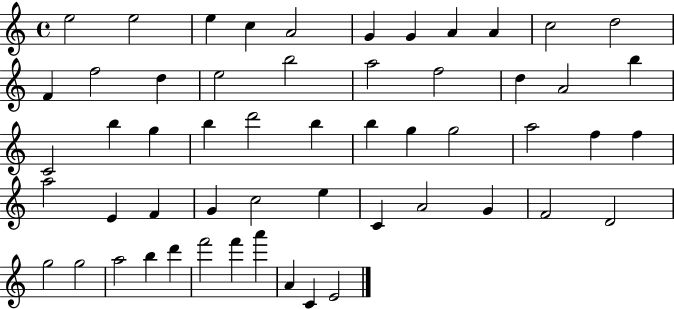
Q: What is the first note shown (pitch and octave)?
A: E5